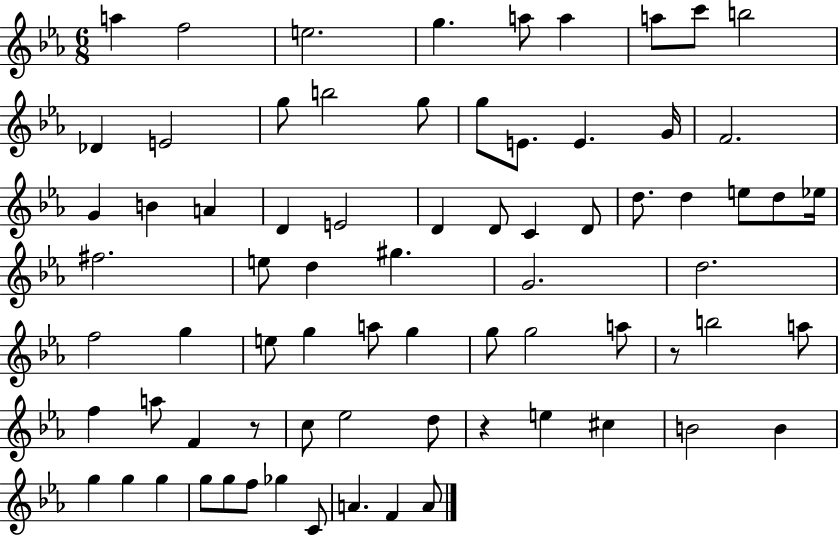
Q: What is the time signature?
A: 6/8